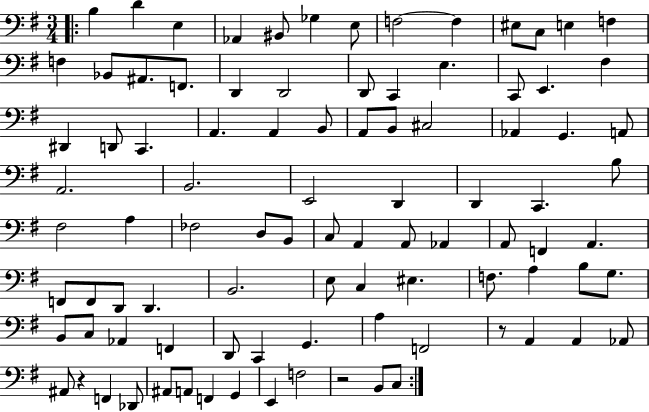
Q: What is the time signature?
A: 3/4